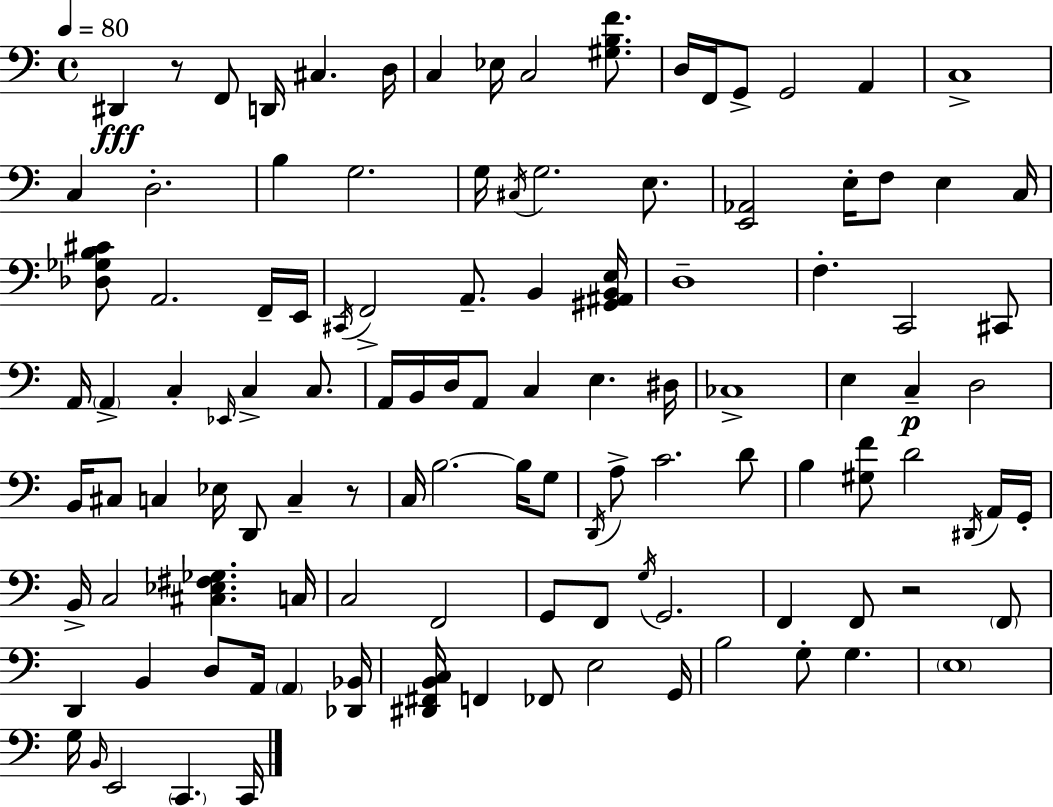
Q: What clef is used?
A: bass